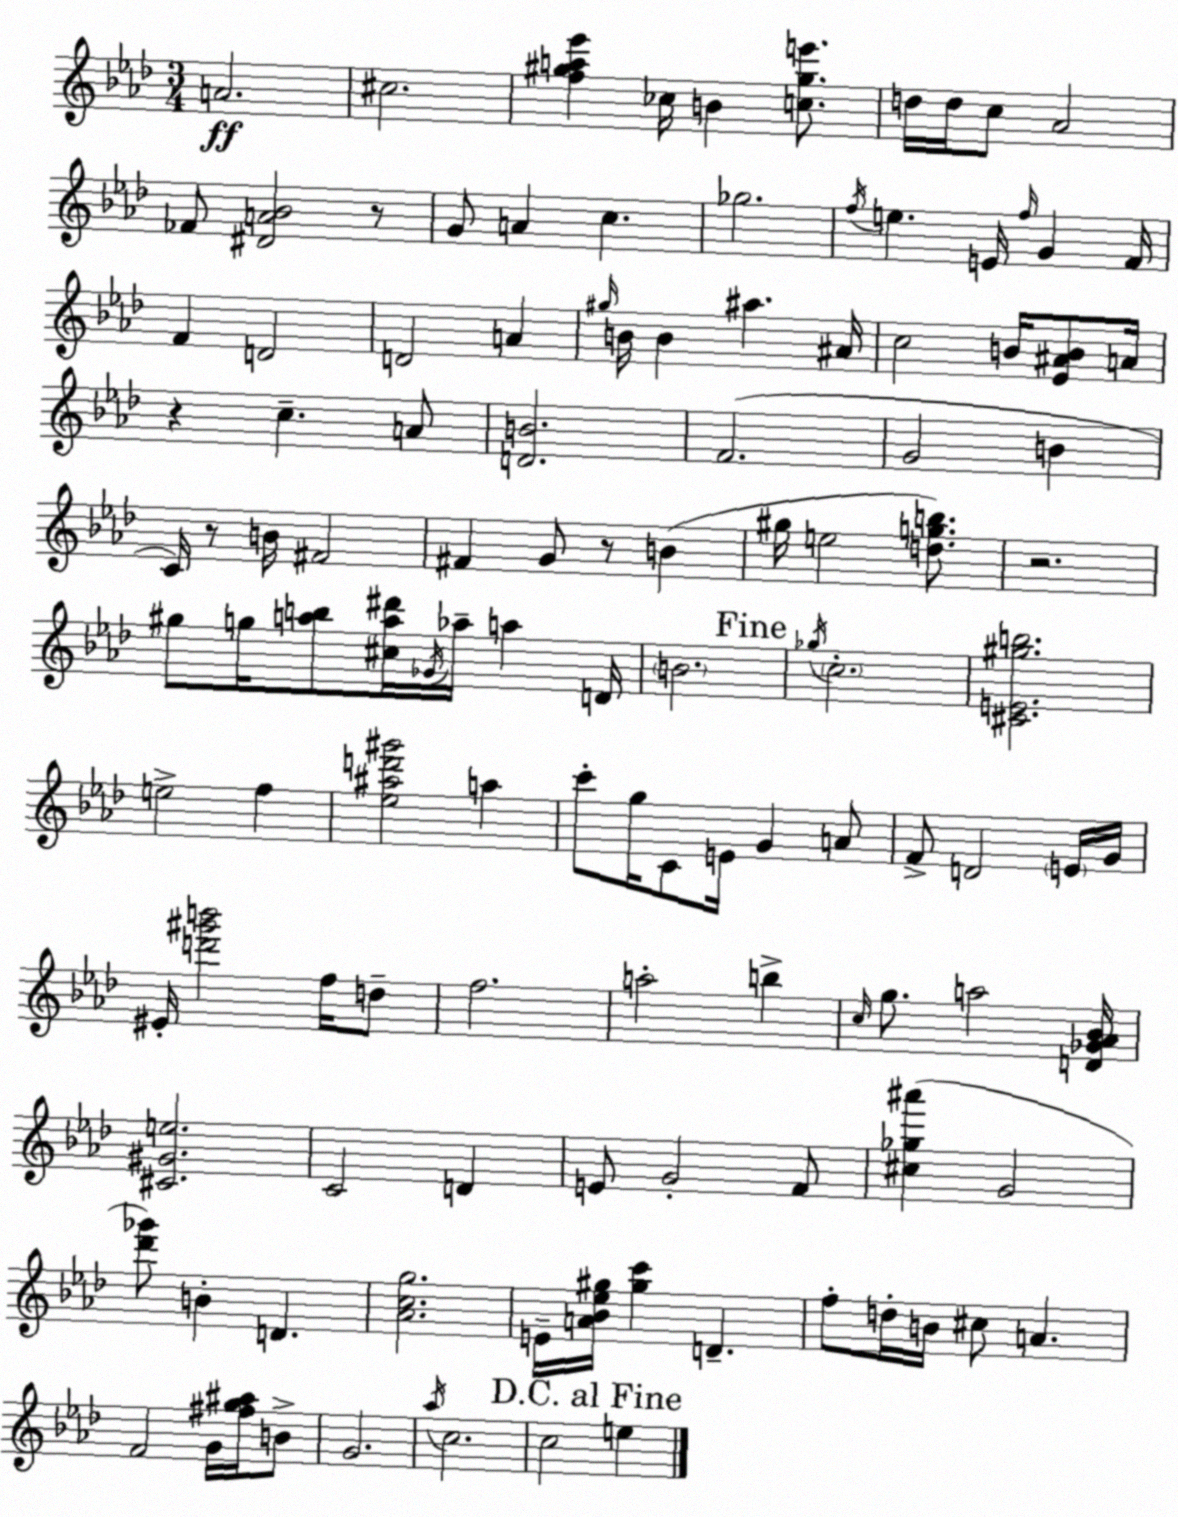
X:1
T:
M:3/4
L:1/8
K:Ab
!ff!=A6 | ^c6 | [f^g=ae']2 _c/2 =B2 [=c^g=e']3/2 | =d/2 =d/2 c A4 |
_F [^D=AB]4 z | G =A2 c3 | _g6 | {/f/2} =e3 =E/2 {f/2} G2 F/2 |
F2 =D4 | =D4 =A2 | {^g/2} =B/2 =B2 ^a3 ^A/2 | c4 =B/2 [E^A=B] =A/2 |
z2 !tenuto!c3 =A | [=D=B]6 | (F6 | G4 =B2 |
C/2) z =B/2 ^F4 | ^F2 G z (=B2 | ^g/2 =e4 [=d=g=b]3/2) | z6 |
^g =g/2 [=a=b] [^c=a^d']/2 {/_G/2} !tenuto!_a/2 =a2 =D/2 | =B6 "^Fine"| {/_g/2} .c6 | [^C=E^g=b]6 |
!accent!=e4 f2 | [e^a=d'^g']4 =a2 | .c' g/2 C =E/2 G2 =A | !accent!F =D4 =E/2 G/2 |
.^E/2 [=d'^g'=b']4 f/2 !tenuto!=d | f6 | .=a4 !accent!=b2 | {c/2} g3/2 =a4 [=D_G_AB]/2 |
[^C^G=e]6 | C4 =D2 | =E .G4 F | ([^c_g^a']2 =G4 |
[d'_g']) .=B2 =D3 | [Acg]6 | !tenuto!=E/2 [=AB_e^g]/2 [^gc']2 !tenuto!=D3 | .f .=d/2 =B/2 ^c =A3 |
F4 G/2 [^fg^a]/2 !accent!=B | G6 | {/a/2} c6 | c4 =e2 "^D.C. al Fine"|]